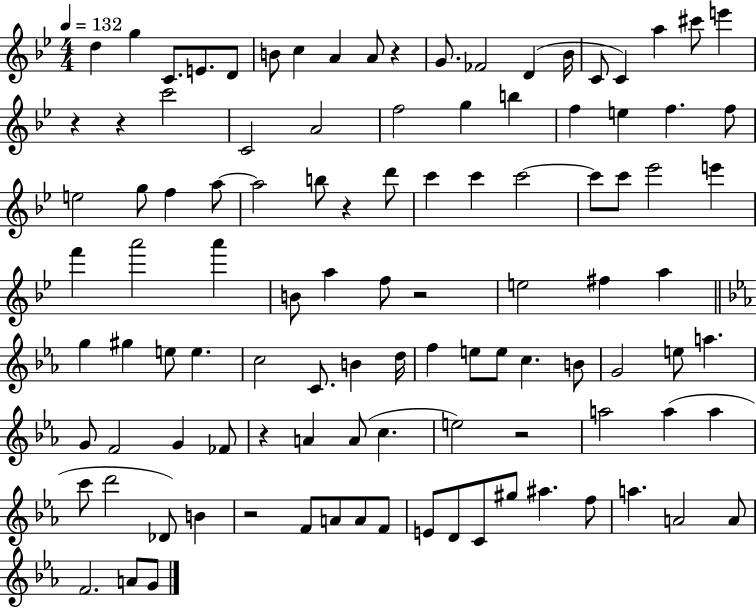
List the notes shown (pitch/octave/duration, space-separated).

D5/q G5/q C4/e. E4/e. D4/e B4/e C5/q A4/q A4/e R/q G4/e. Fb4/h D4/q Bb4/s C4/e C4/q A5/q C#6/e E6/q R/q R/q C6/h C4/h A4/h F5/h G5/q B5/q F5/q E5/q F5/q. F5/e E5/h G5/e F5/q A5/e A5/h B5/e R/q D6/e C6/q C6/q C6/h C6/e C6/e Eb6/h E6/q F6/q A6/h A6/q B4/e A5/q F5/e R/h E5/h F#5/q A5/q G5/q G#5/q E5/e E5/q. C5/h C4/e. B4/q D5/s F5/q E5/e E5/e C5/q. B4/e G4/h E5/e A5/q. G4/e F4/h G4/q Fb4/e R/q A4/q A4/e C5/q. E5/h R/h A5/h A5/q A5/q C6/e D6/h Db4/e B4/q R/h F4/e A4/e A4/e F4/e E4/e D4/e C4/e G#5/e A#5/q. F5/e A5/q. A4/h A4/e F4/h. A4/e G4/e